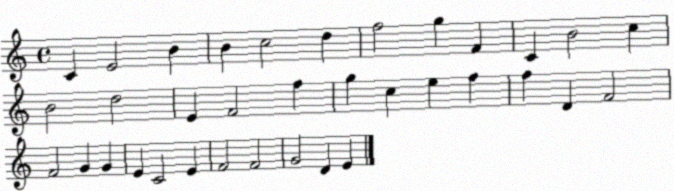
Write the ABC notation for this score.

X:1
T:
M:C
L:1/8
K:C
C2 E4 B2 | B2 c4 d2 | f4 g2 F2 | C2 B4 c2 |
B4 d4 | E2 F4 f2 | g2 c2 e2 f2 | f2 D2 F4 |
F4 G2 G2 | E2 C4 E2 | F4 F4 | G4 D2 E2 |]